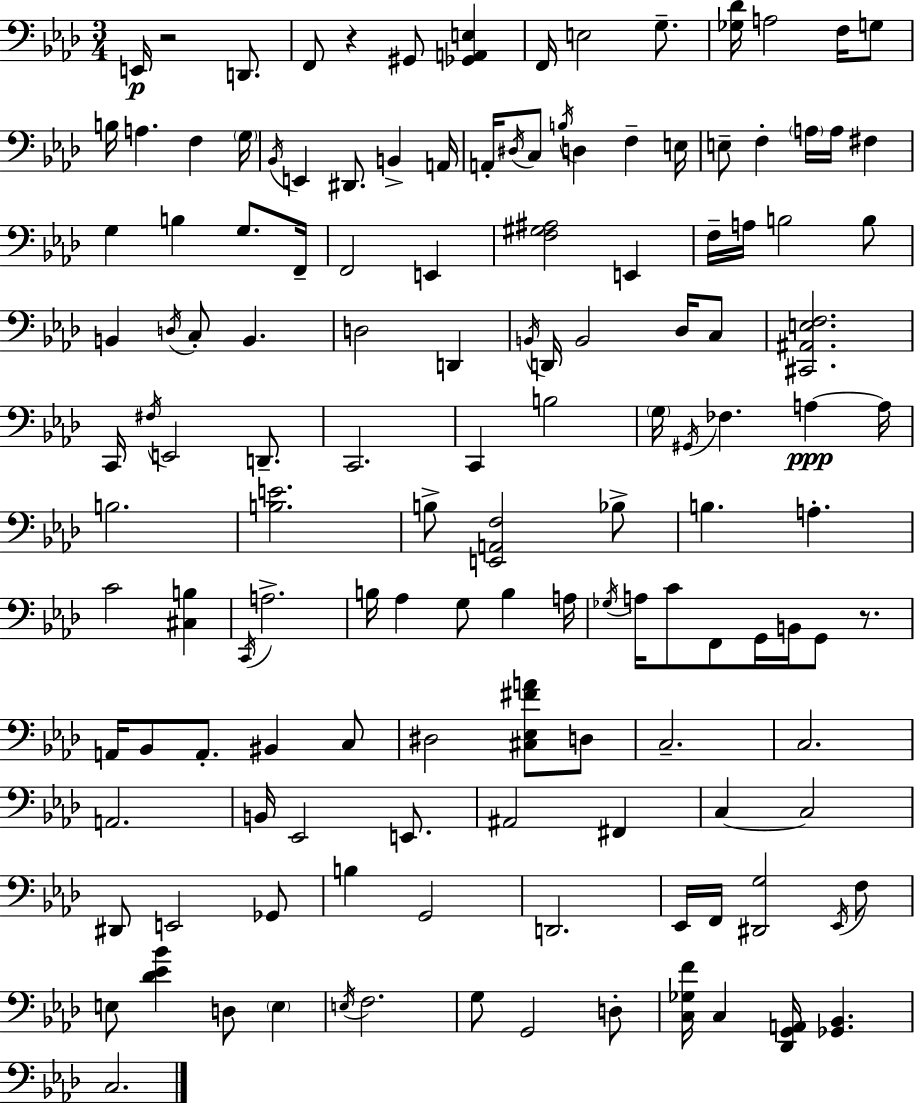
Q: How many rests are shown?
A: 3